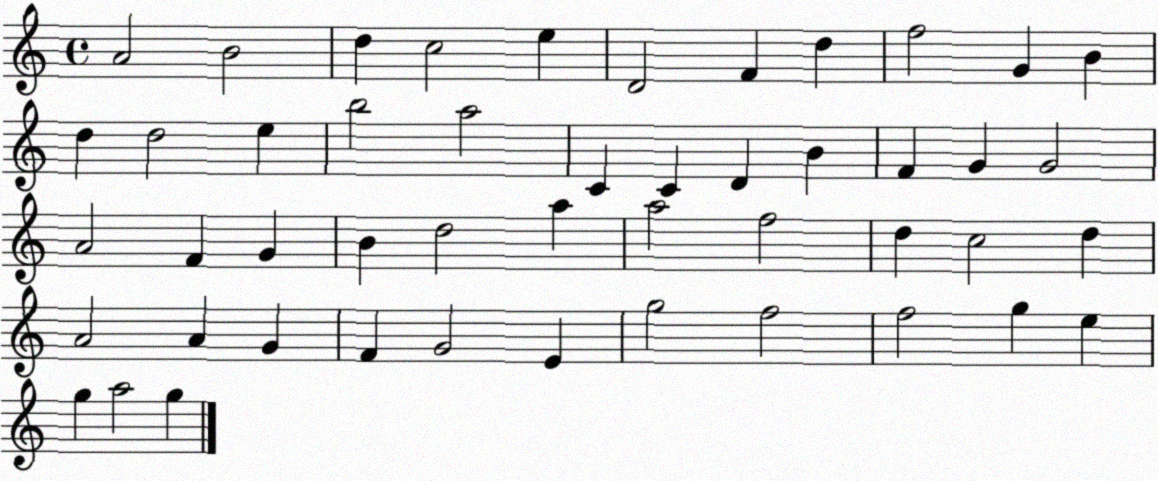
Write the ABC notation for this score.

X:1
T:
M:C
L:1/8
K:C
A4 B4 | d2 c4 e2 | D4 F2 d2 | f4 G2 B2 |
d2 d4 e2 | b4 a4 | C2 C2 D2 B2 | F2 G2 G4 |
A4 F2 G2 | B2 d4 a2 | a4 f4 | d2 c4 d2 |
A4 A2 G2 | F2 G4 E2 | g4 f4 | f4 g2 e2 |
g2 a4 g2 |]